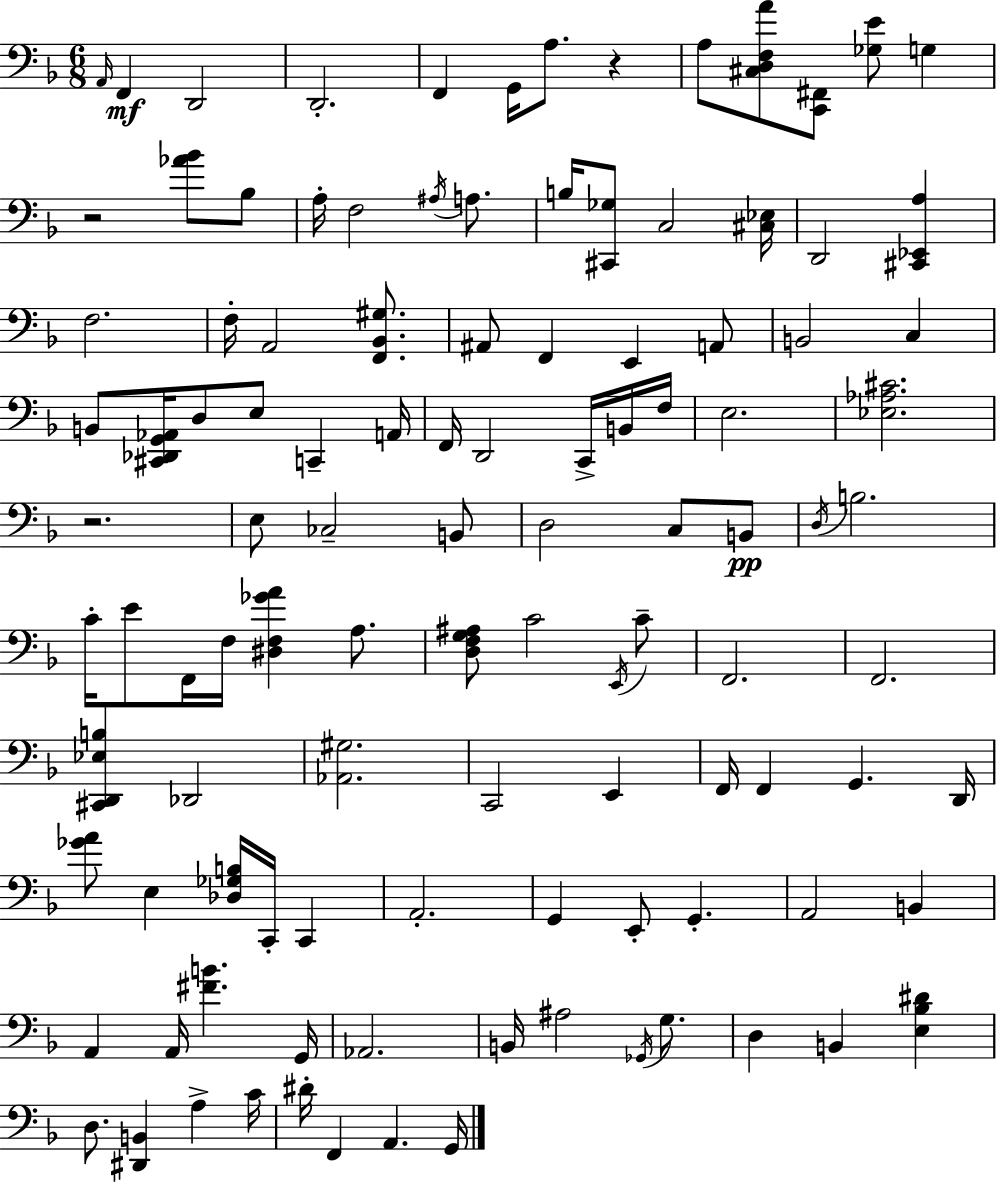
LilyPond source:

{
  \clef bass
  \numericTimeSignature
  \time 6/8
  \key d \minor
  \grace { a,16 }\mf f,4 d,2 | d,2.-. | f,4 g,16 a8. r4 | a8 <cis d f a'>8 <c, fis,>8 <ges e'>8 g4 | \break r2 <aes' bes'>8 bes8 | a16-. f2 \acciaccatura { ais16 } a8. | b16 <cis, ges>8 c2 <cis ees>16 | d,2 <cis, ees, a>4 | \break f2. | f16-. a,2 <f, bes, gis>8. | ais,8 f,4 e,4 a,8 | b,2 c4 | \break b,8 <cis, des, g, aes,>16 d8 e8 c,4-- a,16 | f,16 d,2 c,16-> b,16 f16 | e2. | <ees aes cis'>2. | \break r2. | e8 ces2-- b,8 | d2 c8 b,8\pp | \acciaccatura { d16 } b2. | \break c'16-. e'8 f,16 f16 <dis f ges' a'>4 a8. | <d f g ais>8 c'2 \acciaccatura { e,16 } c'8-- | f,2. | f,2. | \break <cis, d, ees b>4 des,2 | <aes, gis>2. | c,2 e,4 | f,16 f,4 g,4. d,16 | \break <ges' a'>8 e4 <des ges b>16 c,16-. c,4 | a,2.-. | g,4 e,8-. g,4.-. | a,2 b,4 | \break a,4 a,16 <fis' b'>4. g,16 | aes,2. | b,16 ais2 \acciaccatura { ges,16 } g8. | d4 b,4 <e bes dis'>4 | \break d8. <dis, b,>4 a4-> c'16 | dis'16-. f,4 a,4. g,16 | \bar "|."
}